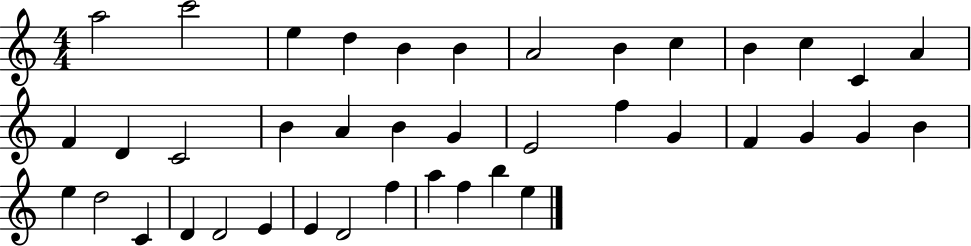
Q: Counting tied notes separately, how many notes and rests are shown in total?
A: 40